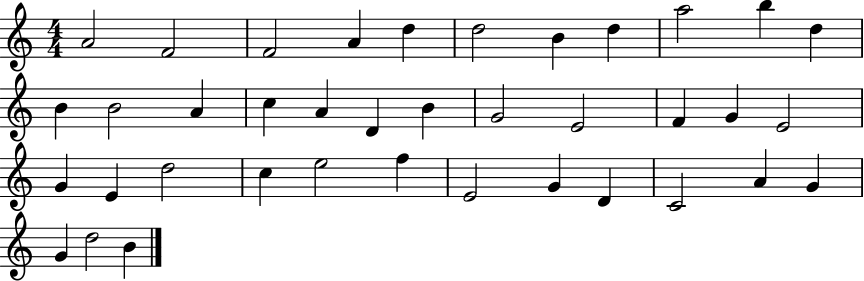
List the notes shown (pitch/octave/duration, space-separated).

A4/h F4/h F4/h A4/q D5/q D5/h B4/q D5/q A5/h B5/q D5/q B4/q B4/h A4/q C5/q A4/q D4/q B4/q G4/h E4/h F4/q G4/q E4/h G4/q E4/q D5/h C5/q E5/h F5/q E4/h G4/q D4/q C4/h A4/q G4/q G4/q D5/h B4/q